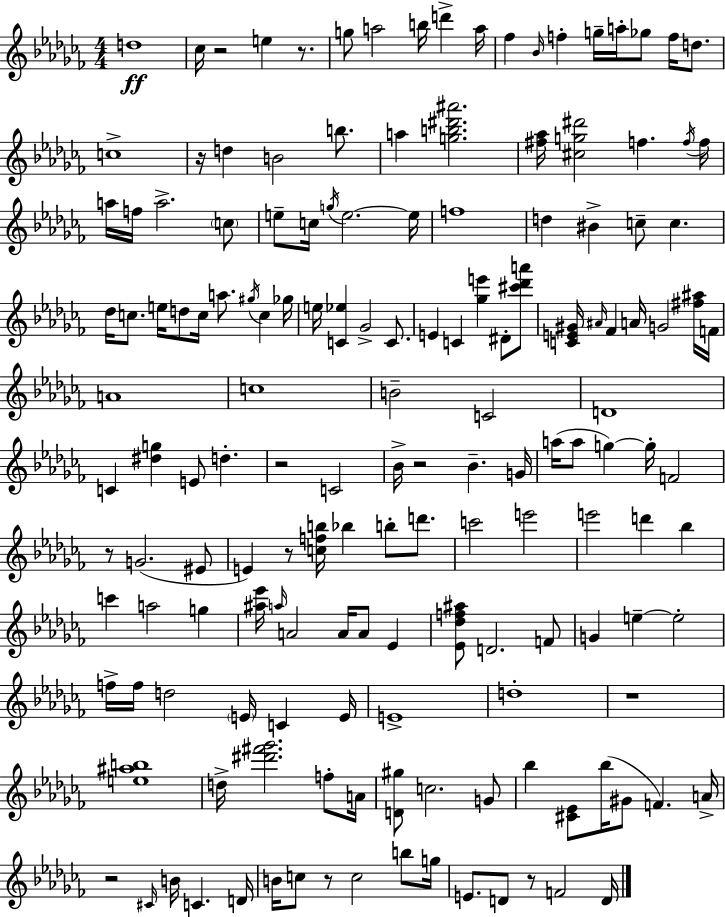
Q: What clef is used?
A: treble